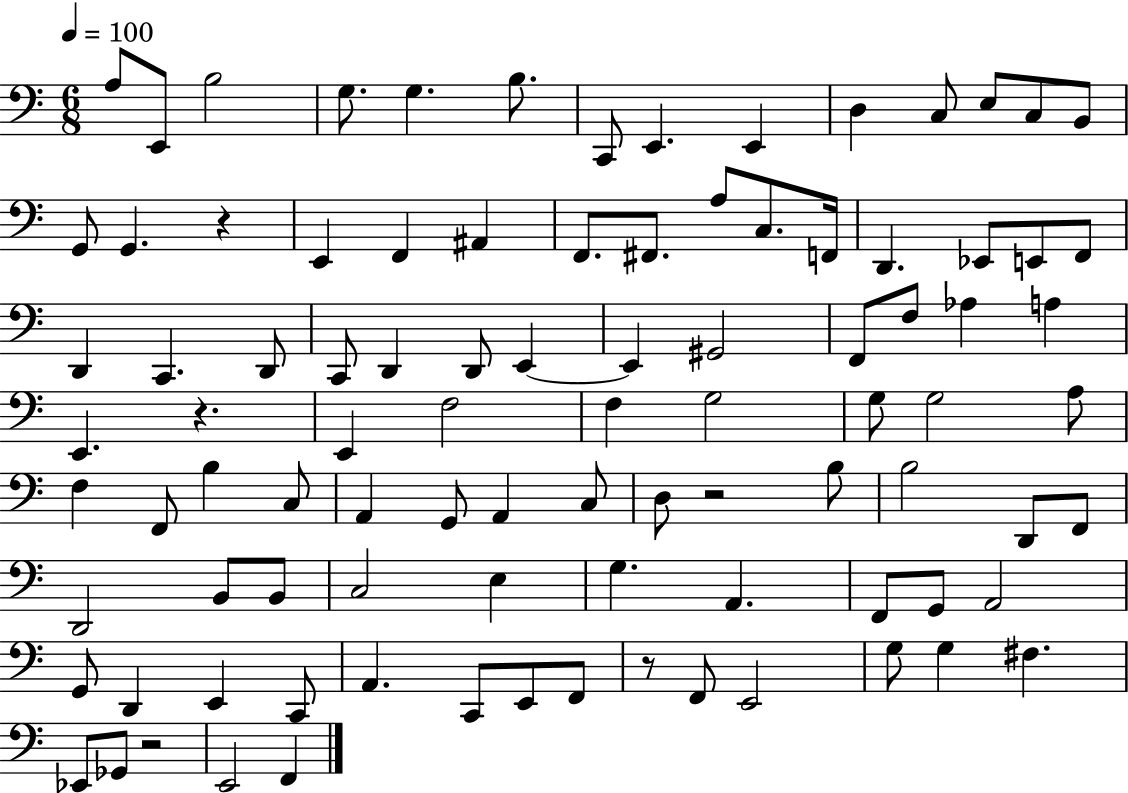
{
  \clef bass
  \numericTimeSignature
  \time 6/8
  \key c \major
  \tempo 4 = 100
  a8 e,8 b2 | g8. g4. b8. | c,8 e,4. e,4 | d4 c8 e8 c8 b,8 | \break g,8 g,4. r4 | e,4 f,4 ais,4 | f,8. fis,8. a8 c8. f,16 | d,4. ees,8 e,8 f,8 | \break d,4 c,4. d,8 | c,8 d,4 d,8 e,4~ | e,4 gis,2 | f,8 f8 aes4 a4 | \break e,4. r4. | e,4 f2 | f4 g2 | g8 g2 a8 | \break f4 f,8 b4 c8 | a,4 g,8 a,4 c8 | d8 r2 b8 | b2 d,8 f,8 | \break d,2 b,8 b,8 | c2 e4 | g4. a,4. | f,8 g,8 a,2 | \break g,8 d,4 e,4 c,8 | a,4. c,8 e,8 f,8 | r8 f,8 e,2 | g8 g4 fis4. | \break ees,8 ges,8 r2 | e,2 f,4 | \bar "|."
}